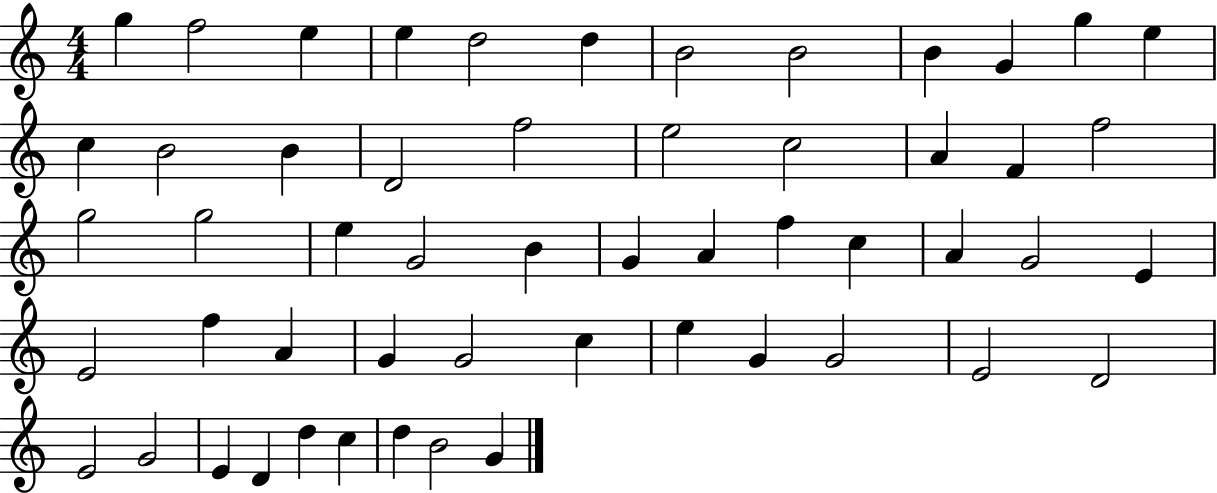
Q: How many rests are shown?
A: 0